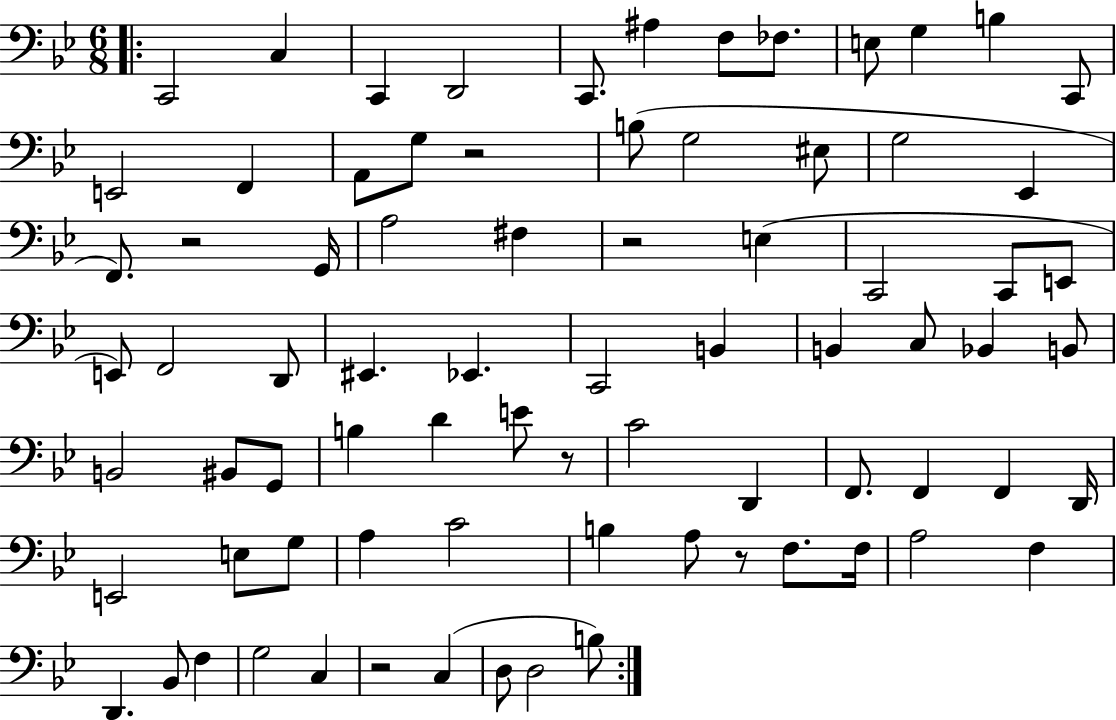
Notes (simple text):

C2/h C3/q C2/q D2/h C2/e. A#3/q F3/e Fb3/e. E3/e G3/q B3/q C2/e E2/h F2/q A2/e G3/e R/h B3/e G3/h E#3/e G3/h Eb2/q F2/e. R/h G2/s A3/h F#3/q R/h E3/q C2/h C2/e E2/e E2/e F2/h D2/e E#2/q. Eb2/q. C2/h B2/q B2/q C3/e Bb2/q B2/e B2/h B#2/e G2/e B3/q D4/q E4/e R/e C4/h D2/q F2/e. F2/q F2/q D2/s E2/h E3/e G3/e A3/q C4/h B3/q A3/e R/e F3/e. F3/s A3/h F3/q D2/q. Bb2/e F3/q G3/h C3/q R/h C3/q D3/e D3/h B3/e